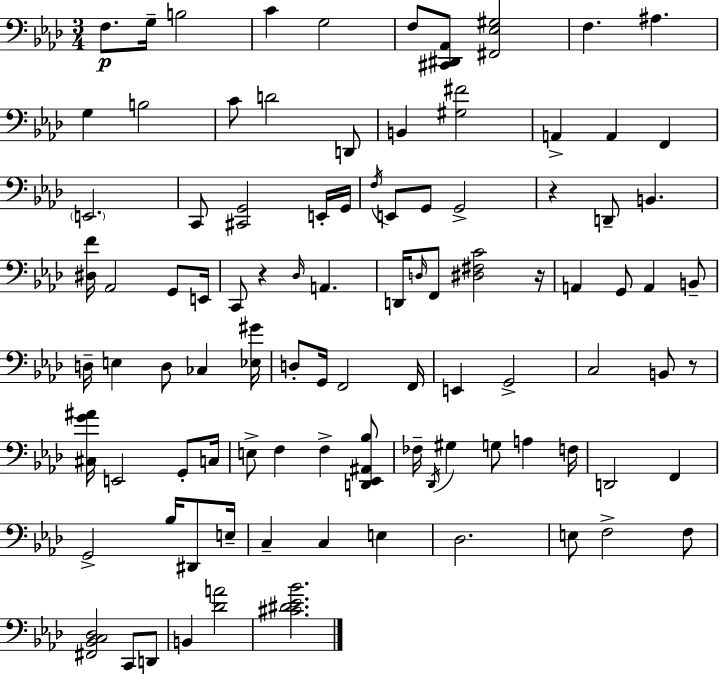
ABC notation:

X:1
T:
M:3/4
L:1/8
K:Fm clef=bass
!p!F,3/2 !tenuto!G,/2 =B,4 | C2 G,4 | F, [^C,,^D,,A,,] [^F,,E,^G,]4 | F,3 ^A,3 |
G,2 =B,4 | C =D4 =D,, | =B,,2 [^G,^F]4 | !accent!=A,,2 =A,,2 F,,2 |
=E,,6 | C,, [^C,,G,,]4 .=E,,/2 G,,/2 | {/F,/2} =E,, G,, !accent!G,,4 | z2 !tenuto!=D,, =B,,3 |
[^D,F]/2 A,,4 G,, =E,,/2 | C,, z2 {D,/2} =A,,3 | =D,,/2 {=D,/2} F,, [^D,^F,C]4 z/2 | =A,,2 G,, =A,,2 !tenuto!=B,, |
!tenuto!=D,/2 =E,2 =D, _C,2 [_E,^G]/2 | .=D, G,,/2 F,,4 F,,/2 | =E,,2 !accent!G,,4 | C,4 =B,, z |
[^C,G^A]/2 =E,,4 .G,, =C,/2 | !accent!=E, F,2 !accent!F,2 [=D,,_E,,^A,,B,] | !tenuto!_F,/2 {/D,,/2} ^G,2 =G, =A,2 =F,/2 | =D,,4 F,,2 |
!accent!G,,4 B,/2 ^D,, !tenuto!=E,/2 | !tenuto!C,2 C,2 =E,2 | D,6 | =E, !accent!F,4 F, |
[^F,,B,,C,D,]4 C,, =D,, | =B,,2 [D=A]4 | [^C^DEB]6 |]